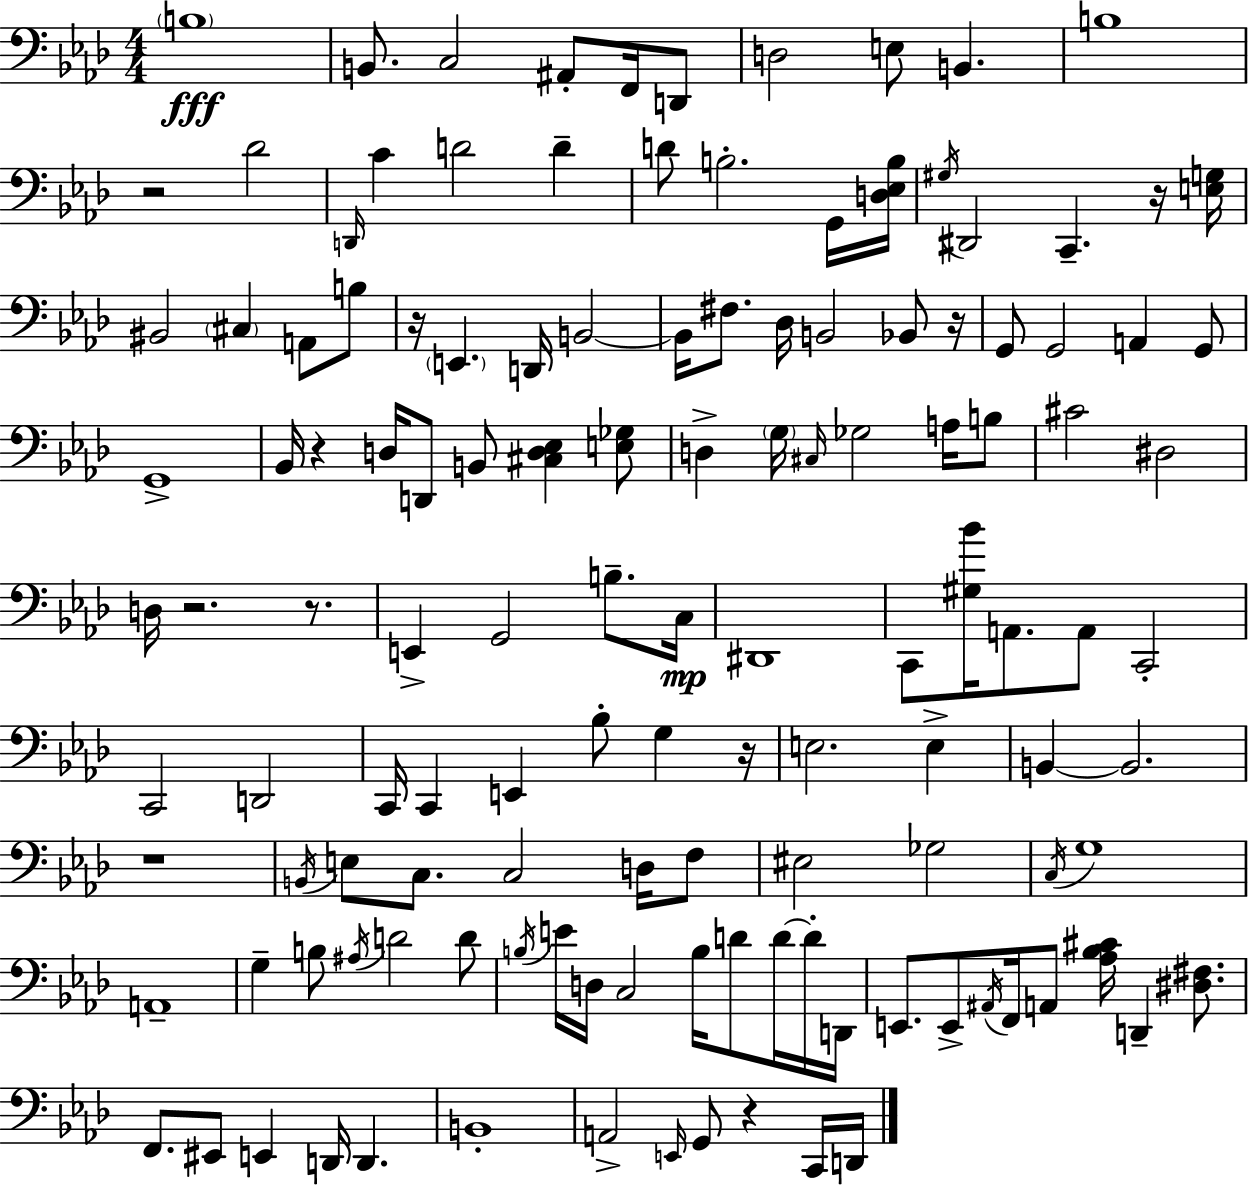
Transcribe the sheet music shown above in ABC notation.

X:1
T:
M:4/4
L:1/8
K:Fm clef=bass
!fff!=B,8 | =B,,3/2 C,4 .^A,, F,,/2 =D,, | =D,4 =E, =B,,3 | =B,8 |
z4 D4 | {=D,,/2} C2 =D4 !tenuto!=D2 | =D .=B,6 G,,/2 [=D,E,=B,]/2 | {/^G,/2} ^D,,4 !tenuto!C,,3 z/2 [=E,=G,]/2 |
^B,,4 ^C,2 =A,, =B, | z/2 =E,,3 =D,,/2 =B,,4- | =B,,/2 ^F,3/2 D,/2 =B,,4 _B,, z/2 | G,, G,,4 =A,,2 G,, |
!accent!G,,8 | B,,/2 z2 =D,/2 =D,, =B,, [^C,=D,E,]2 [=E,_G,] | !accent!=D,2 G,/2 {^C,/2} _G,4 =A,/2 =B, | ^C4 ^D,4 |
=D,/2 z6 z3/2 | !accent!=E,,2 G,,4 !tenuto!=B,3/2 !mp!C,/2 | ^D,,8 | C,, [^G,B]/2 =A,,3/2 =A,, .C,,4 |
C,,4 =D,,4 | C,,/2 C,,2 =E,,2 .B, G,2 z/2 | =E,6 !accent!=E,2 | =B,,2- =B,,6 |
z8 | {/=B,,/2} =E, C,3/2 C,4 =D,/2 F, | ^E,4 _G,4 | {/C,/2} G,8 |
!tenuto!=A,,8 | !tenuto!G,2 =B, {/^A,/2} =D4 =D | {/=B,/2} =E/2 =D,/2 C,4 =B,/2 =D =D/2- .=D/2 =D,,/2 | =E,,3/2 !accent!=E,, {/^A,,/2} F,,/2 =A,, [_A,B,^C]/2 !tenuto!=D,,2 [^D,^F,]3/2 |
F,,3/2 ^E,, =E,,2 =D,,/2 =D,,3 | .=B,,8 | !accent!=A,,4 {=E,,/2} G,, z2 C,,/2 =D,,/2 |]